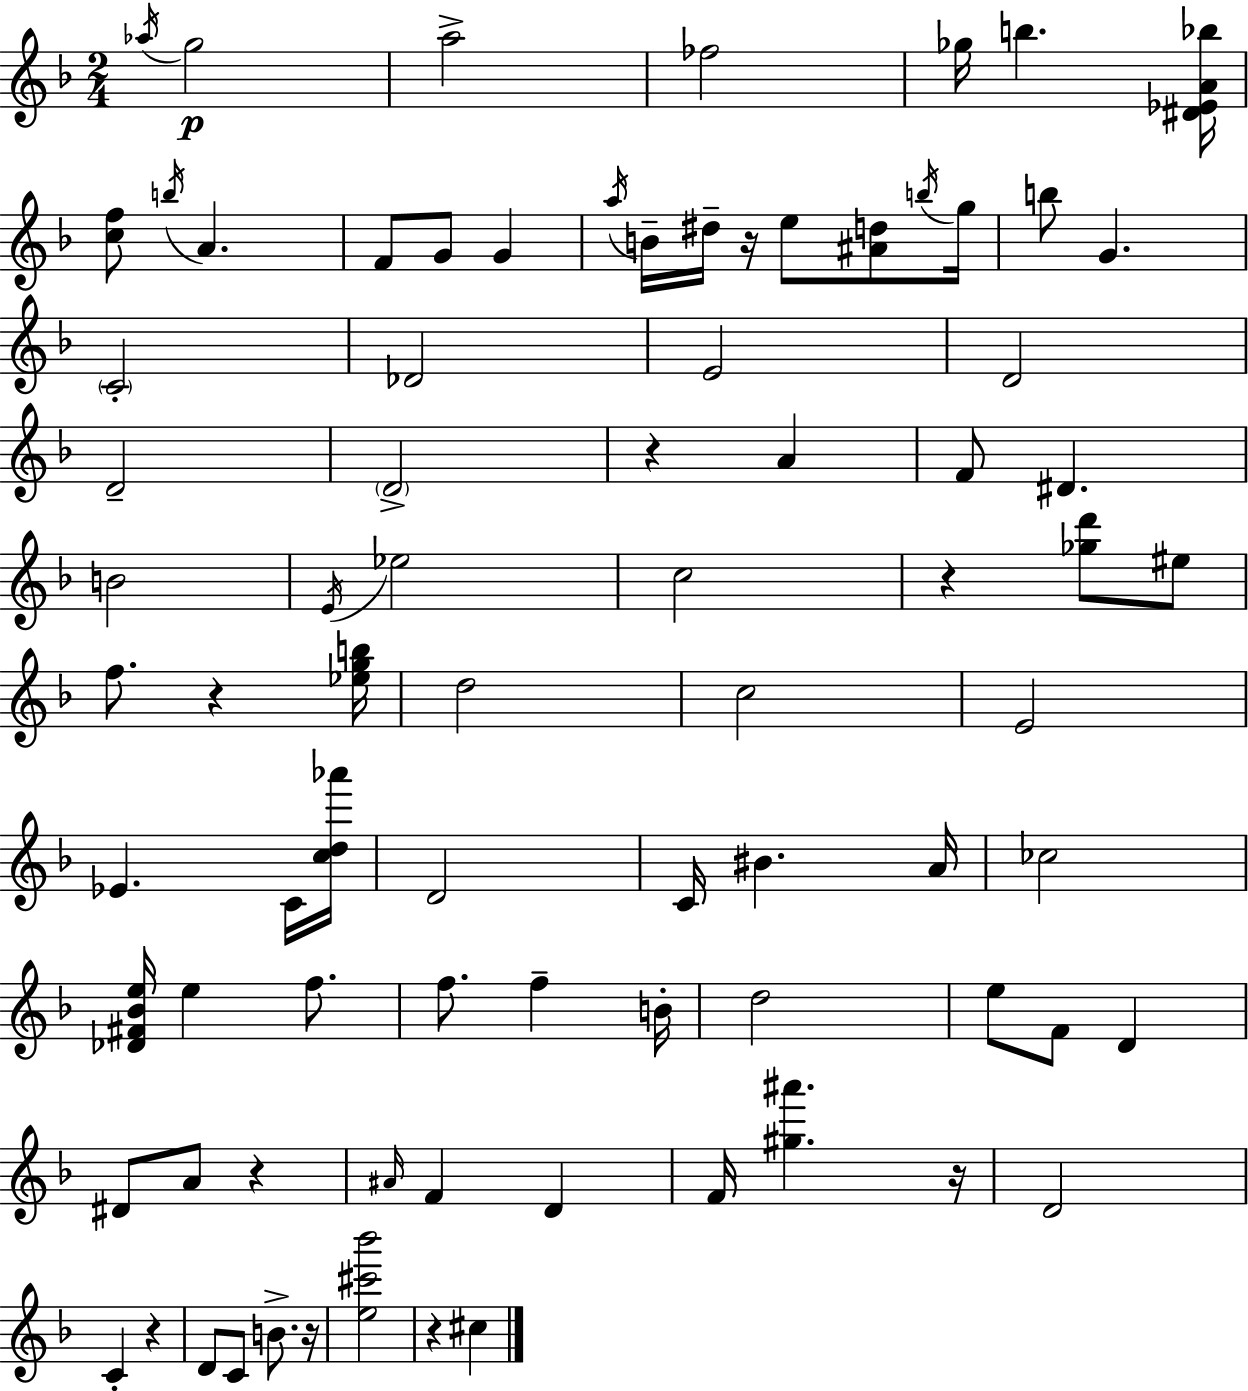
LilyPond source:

{
  \clef treble
  \numericTimeSignature
  \time 2/4
  \key d \minor
  \acciaccatura { aes''16 }\p g''2 | a''2-> | fes''2 | ges''16 b''4. <dis' ees' a' bes''>16 | \break <c'' f''>8 \acciaccatura { b''16 } a'4. | f'8 g'8 g'4 | \acciaccatura { a''16 } b'16-- dis''16-- r16 e''8 <ais' d''>8 \acciaccatura { b''16 } g''16 | b''8 g'4. | \break \parenthesize c'2-. | des'2 | e'2 | d'2 | \break d'2-- | \parenthesize d'2-> | r4 a'4 | f'8 dis'4. | \break b'2 | \acciaccatura { e'16 } ees''2 | c''2 | r4 <ges'' d'''>8 eis''8 | \break f''8. r4 <ees'' g'' b''>16 | d''2 | c''2 | e'2 | \break ees'4. c'16 <c'' d'' aes'''>16 | d'2 | c'16 bis'4. a'16 | ces''2 | \break <des' fis' bes' e''>16 e''4 f''8. | f''8. f''4-- b'16-. | d''2 | e''8 f'8 d'4 | \break dis'8 a'8 r4 | \grace { ais'16 } f'4 d'4 | f'16 <gis'' ais'''>4. r16 | d'2 | \break c'4-. r4 | d'8 c'8 b'8.-> r16 | <e'' cis''' bes'''>2 | r4 cis''4 | \break \bar "|."
}